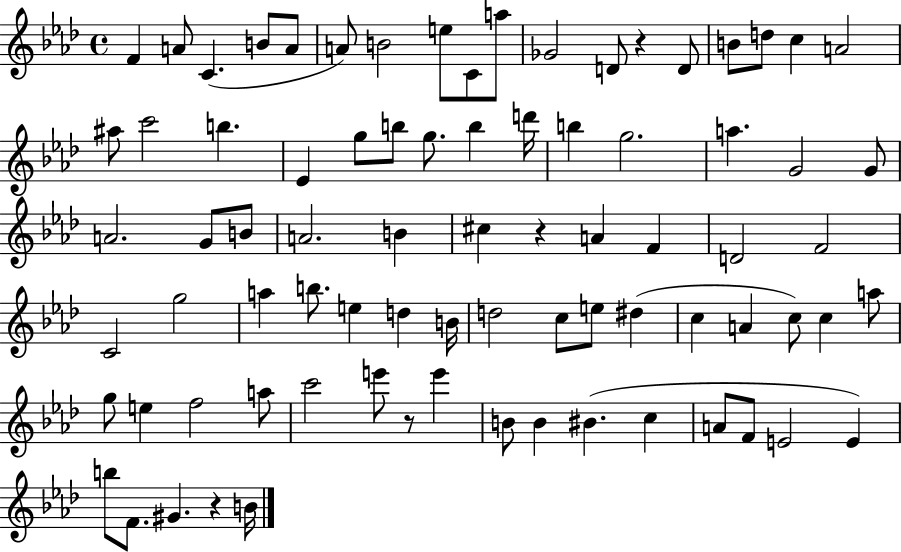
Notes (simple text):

F4/q A4/e C4/q. B4/e A4/e A4/e B4/h E5/e C4/e A5/e Gb4/h D4/e R/q D4/e B4/e D5/e C5/q A4/h A#5/e C6/h B5/q. Eb4/q G5/e B5/e G5/e. B5/q D6/s B5/q G5/h. A5/q. G4/h G4/e A4/h. G4/e B4/e A4/h. B4/q C#5/q R/q A4/q F4/q D4/h F4/h C4/h G5/h A5/q B5/e. E5/q D5/q B4/s D5/h C5/e E5/e D#5/q C5/q A4/q C5/e C5/q A5/e G5/e E5/q F5/h A5/e C6/h E6/e R/e E6/q B4/e B4/q B#4/q. C5/q A4/e F4/e E4/h E4/q B5/e F4/e. G#4/q. R/q B4/s